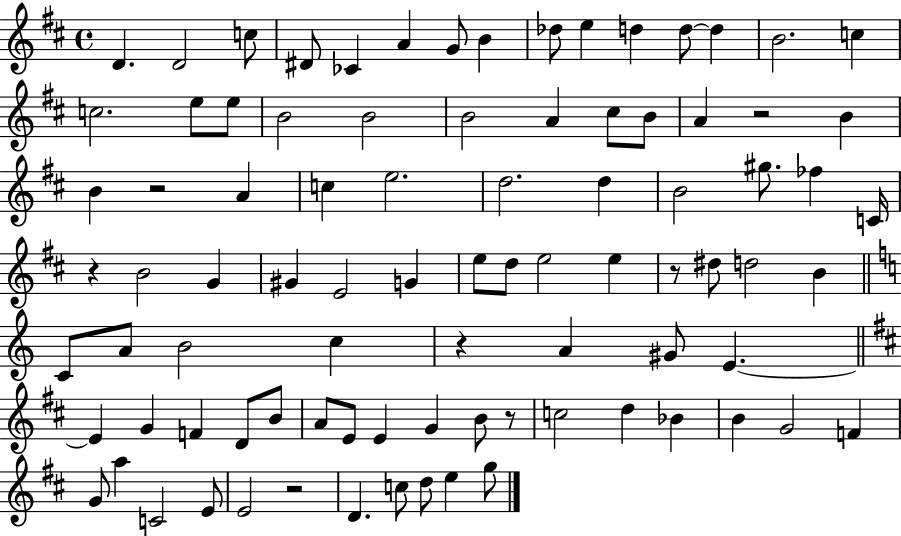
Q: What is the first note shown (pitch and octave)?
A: D4